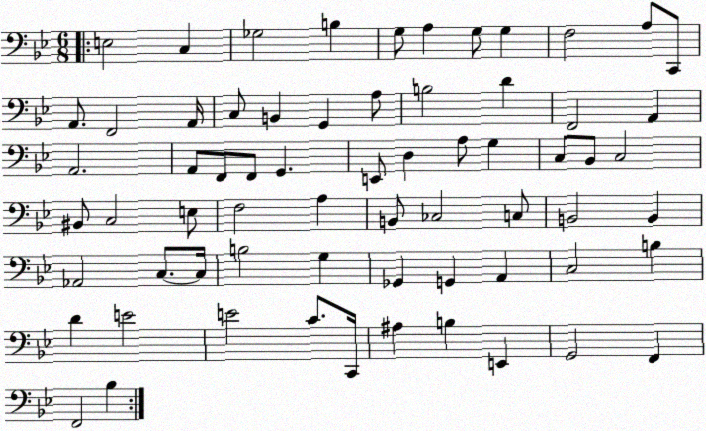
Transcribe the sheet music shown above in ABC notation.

X:1
T:
M:6/8
L:1/8
K:Bb clef=bass
|: =E,4 C,2 | _G,4 =B,2 | G, A,2 G, G,2 | F,4 A, C,, |
A,,3/2 F,,4 A,,/2 | C, =B,,2 G,,2 A, | =B,4 D2 | F,,4 A,,2 |
A,,6 | A,, F,, F,, G,,3 | =E,, D,2 A, G,2 | C, B,, C,4 |
^B,, C,4 =E, | F,4 A,2 | =B,, _C,4 =C, | =B,,4 =B,,2 |
_A,,4 C,3/2- C,/2 | =B,4 G,2 | _G,,2 =G,,2 A,,2 | C,4 =B,2 |
D2 =E4 | =E4 C3/2 C,,/2 | ^A,2 =B,2 =E,,2 | G,,4 F,,2 |
F,,4 B,2 :|